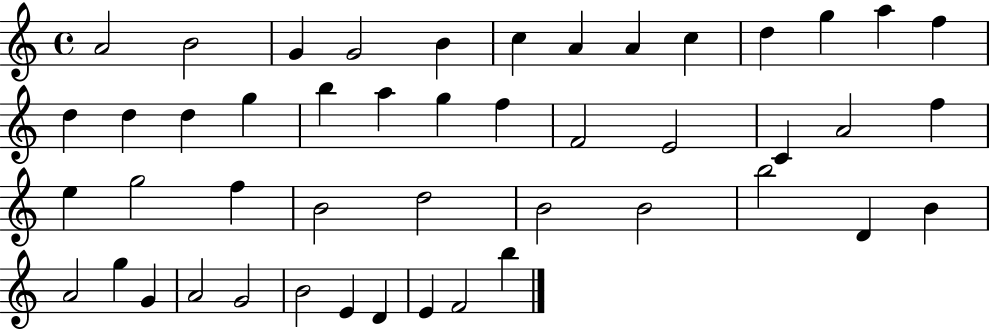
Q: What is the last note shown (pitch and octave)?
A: B5